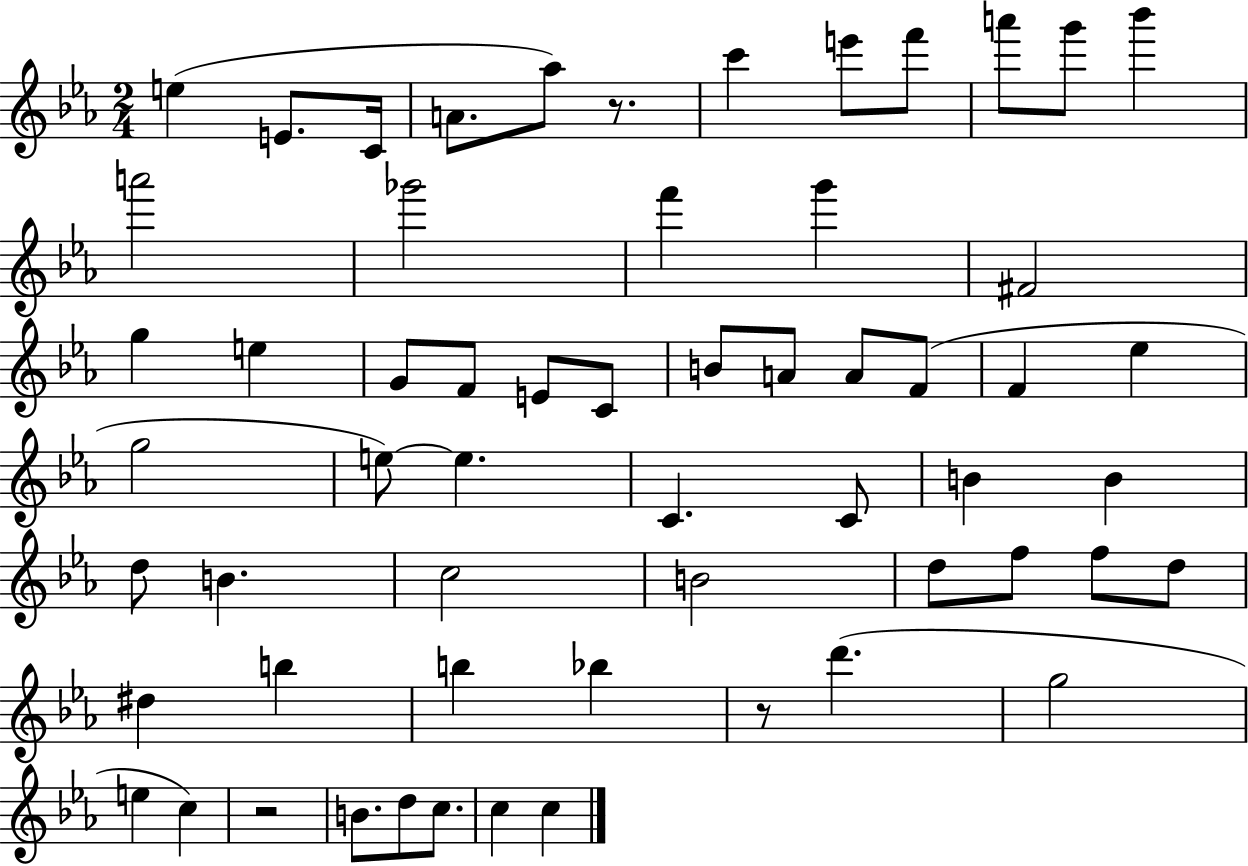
E5/q E4/e. C4/s A4/e. Ab5/e R/e. C6/q E6/e F6/e A6/e G6/e Bb6/q A6/h Gb6/h F6/q G6/q F#4/h G5/q E5/q G4/e F4/e E4/e C4/e B4/e A4/e A4/e F4/e F4/q Eb5/q G5/h E5/e E5/q. C4/q. C4/e B4/q B4/q D5/e B4/q. C5/h B4/h D5/e F5/e F5/e D5/e D#5/q B5/q B5/q Bb5/q R/e D6/q. G5/h E5/q C5/q R/h B4/e. D5/e C5/e. C5/q C5/q